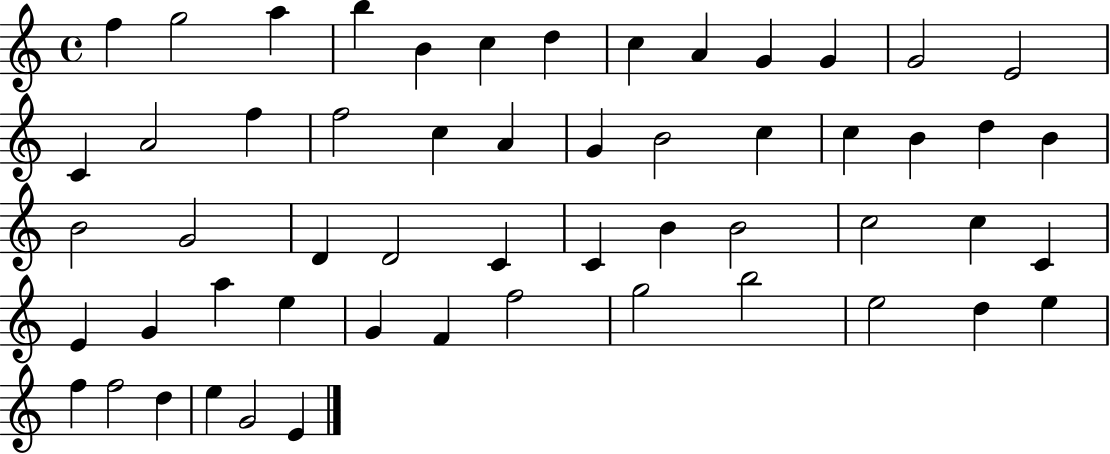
F5/q G5/h A5/q B5/q B4/q C5/q D5/q C5/q A4/q G4/q G4/q G4/h E4/h C4/q A4/h F5/q F5/h C5/q A4/q G4/q B4/h C5/q C5/q B4/q D5/q B4/q B4/h G4/h D4/q D4/h C4/q C4/q B4/q B4/h C5/h C5/q C4/q E4/q G4/q A5/q E5/q G4/q F4/q F5/h G5/h B5/h E5/h D5/q E5/q F5/q F5/h D5/q E5/q G4/h E4/q